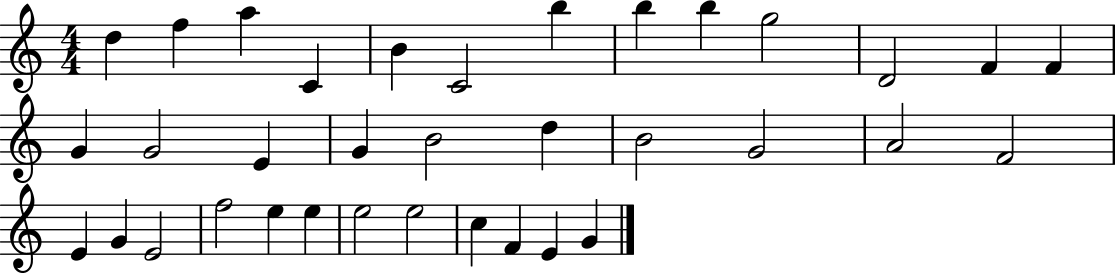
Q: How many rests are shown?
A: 0